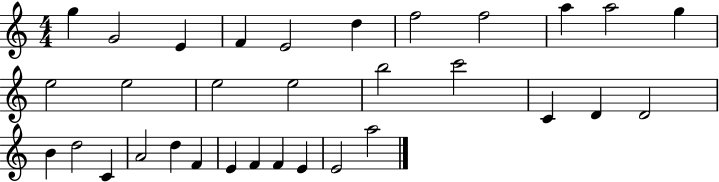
X:1
T:
M:4/4
L:1/8
K:C
g2 G4 E2 | F2 E4 d2 | f4 f4 | a2 a4 g2 |
e4 e4 | e4 e4 | b4 c'4 | C2 D2 D4 |
B2 d4 C2 | A4 d2 F2 | E2 F2 F2 E2 | E4 a4 |]